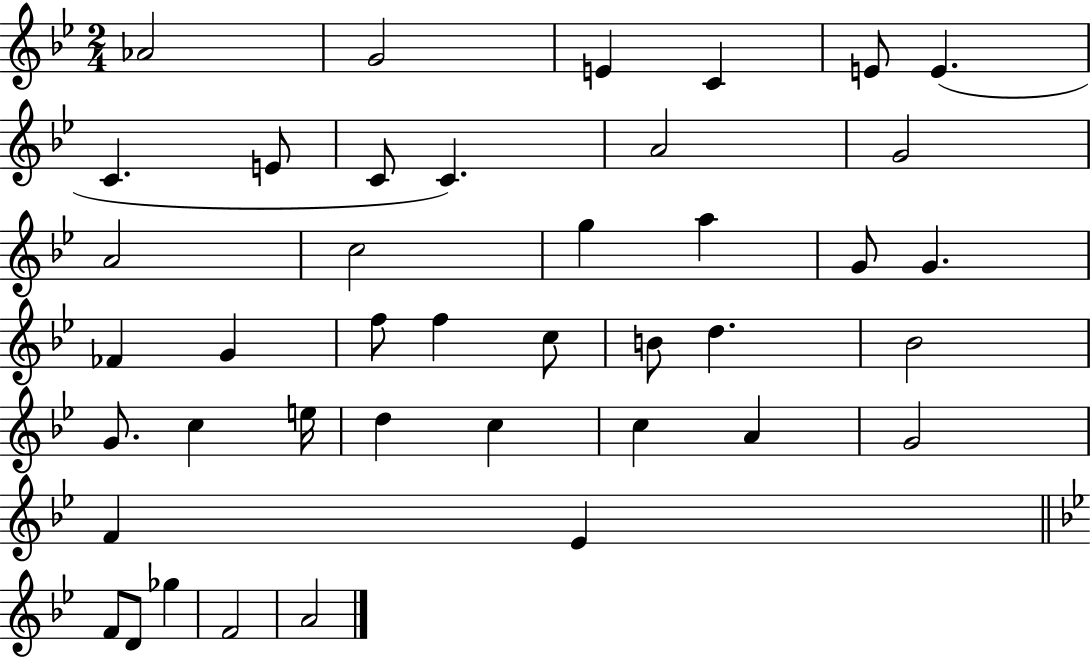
X:1
T:
M:2/4
L:1/8
K:Bb
_A4 | G4 | =E2 C2 | =E (=E3 |
C3 =E | C C3) | A4 | G4 |
A4 | c4 | g2 a2 | G G3 |
_F2 G2 | f f2 c | =B d3 | B4 |
G3/2 c2 =e/2 | d2 c2 | c2 A2 | G4 |
F2 E2 ||
K:Gm
F D _g2 | F4 | A4 |]